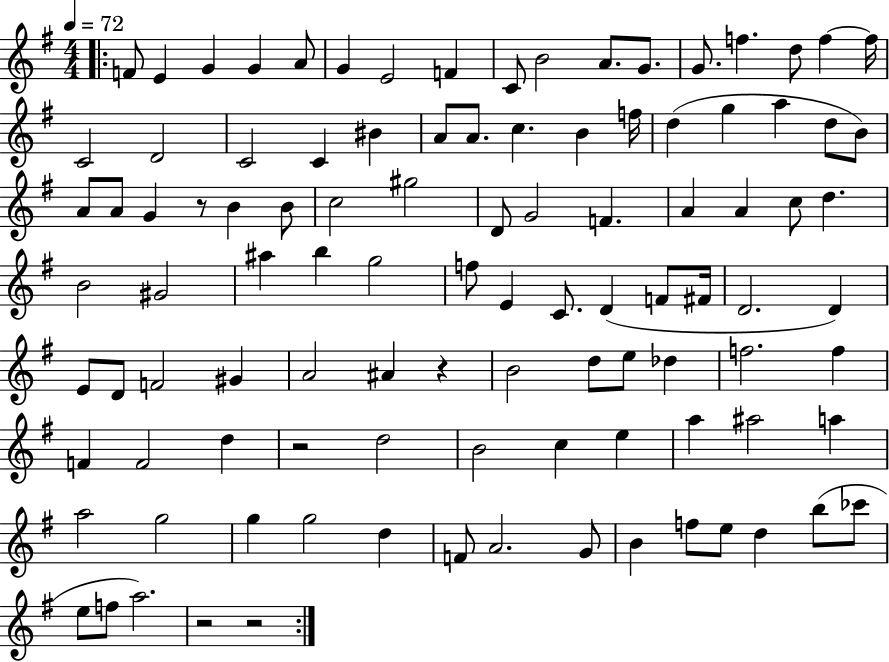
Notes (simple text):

F4/e E4/q G4/q G4/q A4/e G4/q E4/h F4/q C4/e B4/h A4/e. G4/e. G4/e. F5/q. D5/e F5/q F5/s C4/h D4/h C4/h C4/q B#4/q A4/e A4/e. C5/q. B4/q F5/s D5/q G5/q A5/q D5/e B4/e A4/e A4/e G4/q R/e B4/q B4/e C5/h G#5/h D4/e G4/h F4/q. A4/q A4/q C5/e D5/q. B4/h G#4/h A#5/q B5/q G5/h F5/e E4/q C4/e. D4/q F4/e F#4/s D4/h. D4/q E4/e D4/e F4/h G#4/q A4/h A#4/q R/q B4/h D5/e E5/e Db5/q F5/h. F5/q F4/q F4/h D5/q R/h D5/h B4/h C5/q E5/q A5/q A#5/h A5/q A5/h G5/h G5/q G5/h D5/q F4/e A4/h. G4/e B4/q F5/e E5/e D5/q B5/e Cb6/e E5/e F5/e A5/h. R/h R/h